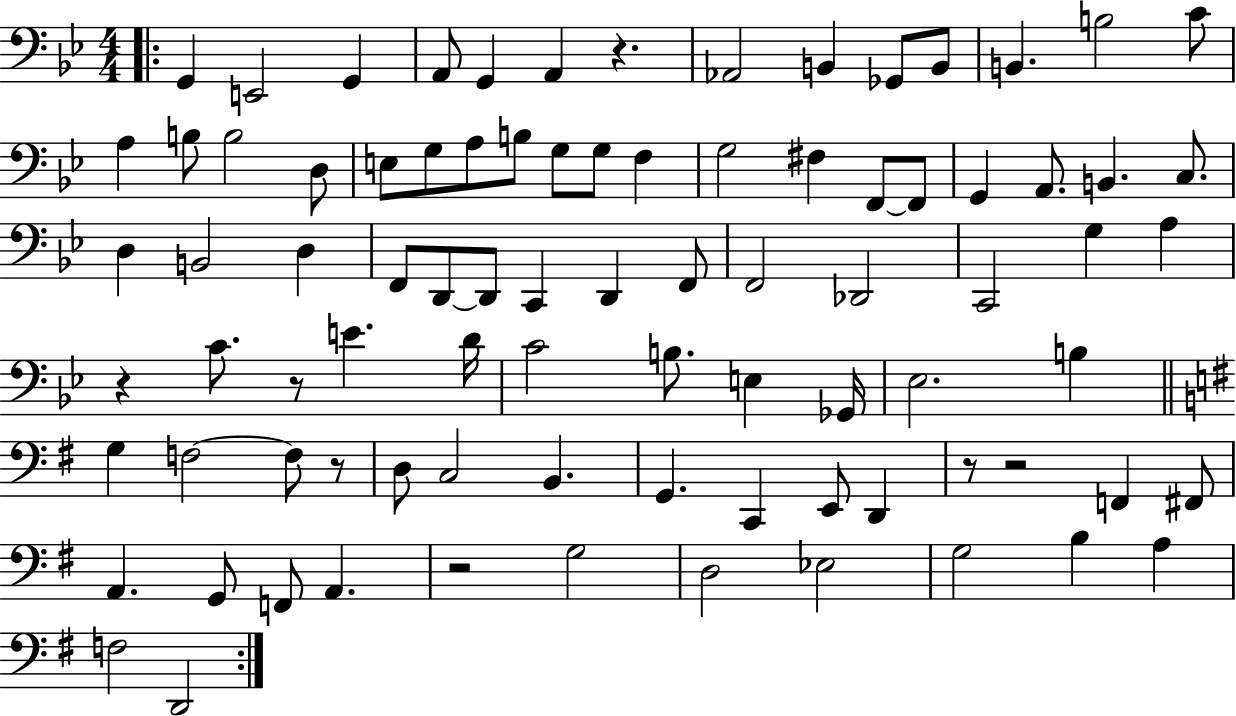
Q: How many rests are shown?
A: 7